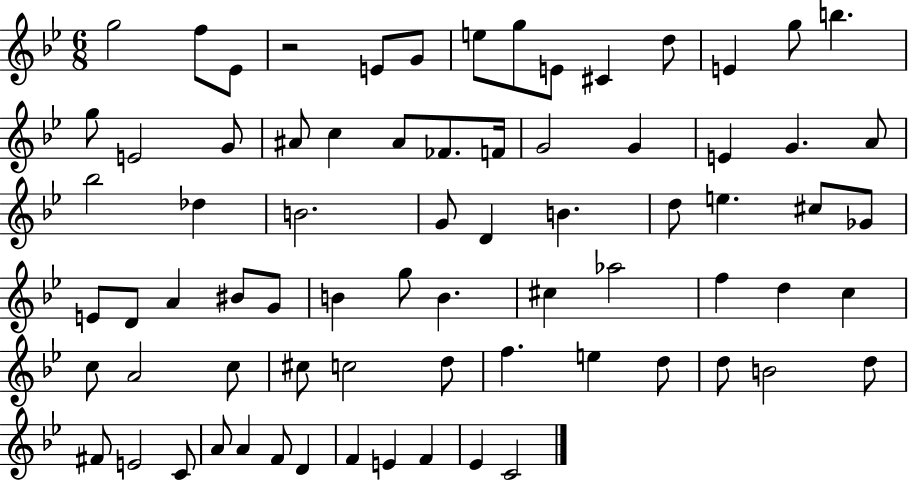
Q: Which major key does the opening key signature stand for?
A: Bb major